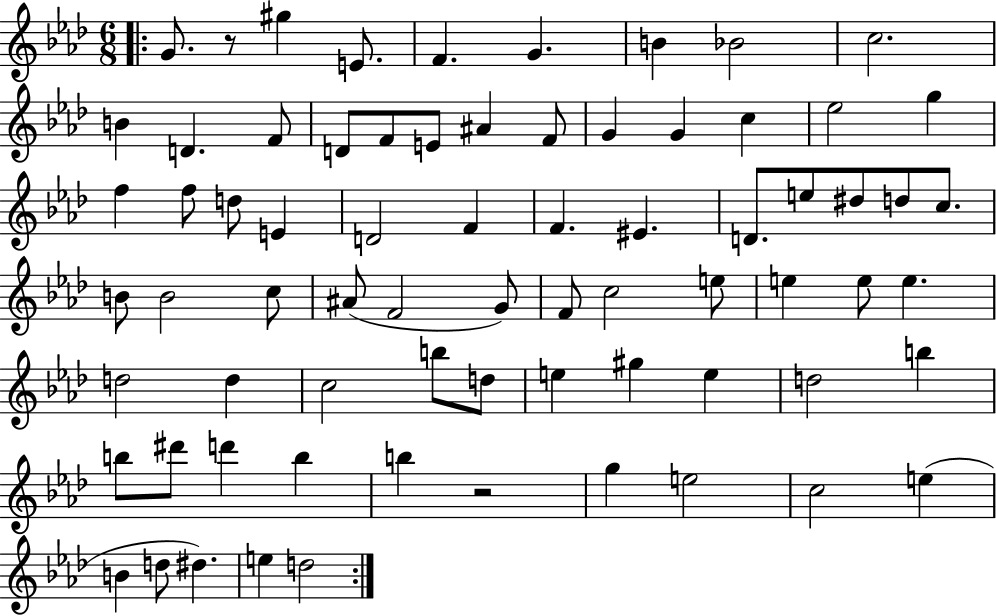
X:1
T:
M:6/8
L:1/8
K:Ab
|: G3/2 z ^g2 =E3/2 | F3 G3 | =B2 _B4 | c6 |
=B2 =D3 F | =D F =E ^A2 F | G2 G2 c2 | e4 g2 |
f2 f =d =E2 | =D4 F2 | F3 ^E3 | =D3/2 =e ^d =d c3/2 |
=B =B4 c | (^A F4 G) | F c4 =e | =e2 =e =e3 |
=d4 =d2 | c4 =b =d | =e2 ^g2 =e2 | =d4 =b2 |
=b ^d' =d'2 =b2 | =b2 z4 | g2 =e4 | c4 (=e2 |
=B2 =d ^d3) | =e2 =d4 :|